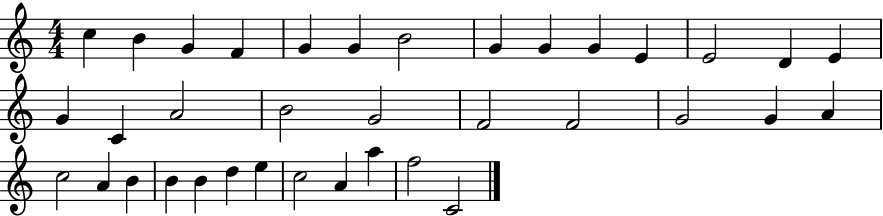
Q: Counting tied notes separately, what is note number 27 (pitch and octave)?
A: B4